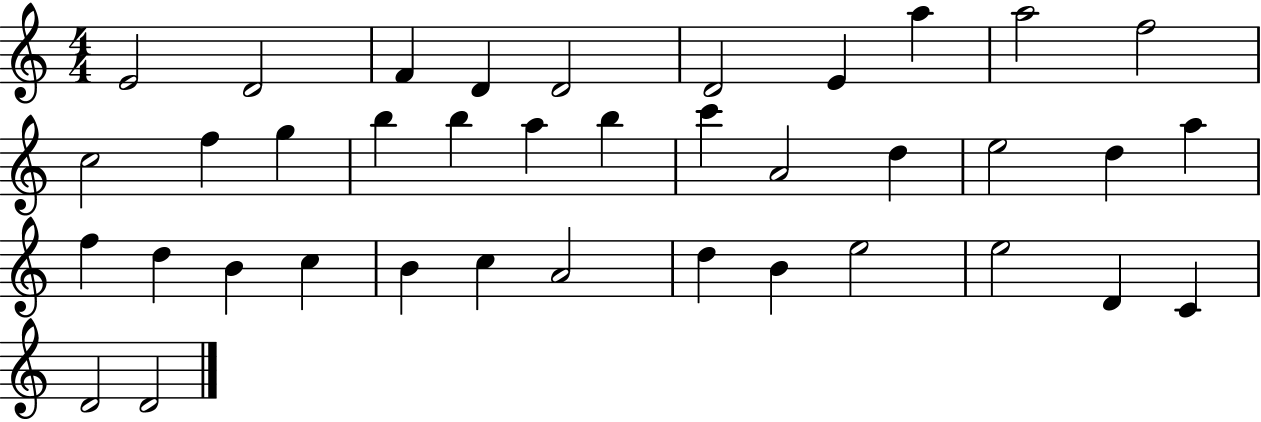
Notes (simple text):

E4/h D4/h F4/q D4/q D4/h D4/h E4/q A5/q A5/h F5/h C5/h F5/q G5/q B5/q B5/q A5/q B5/q C6/q A4/h D5/q E5/h D5/q A5/q F5/q D5/q B4/q C5/q B4/q C5/q A4/h D5/q B4/q E5/h E5/h D4/q C4/q D4/h D4/h